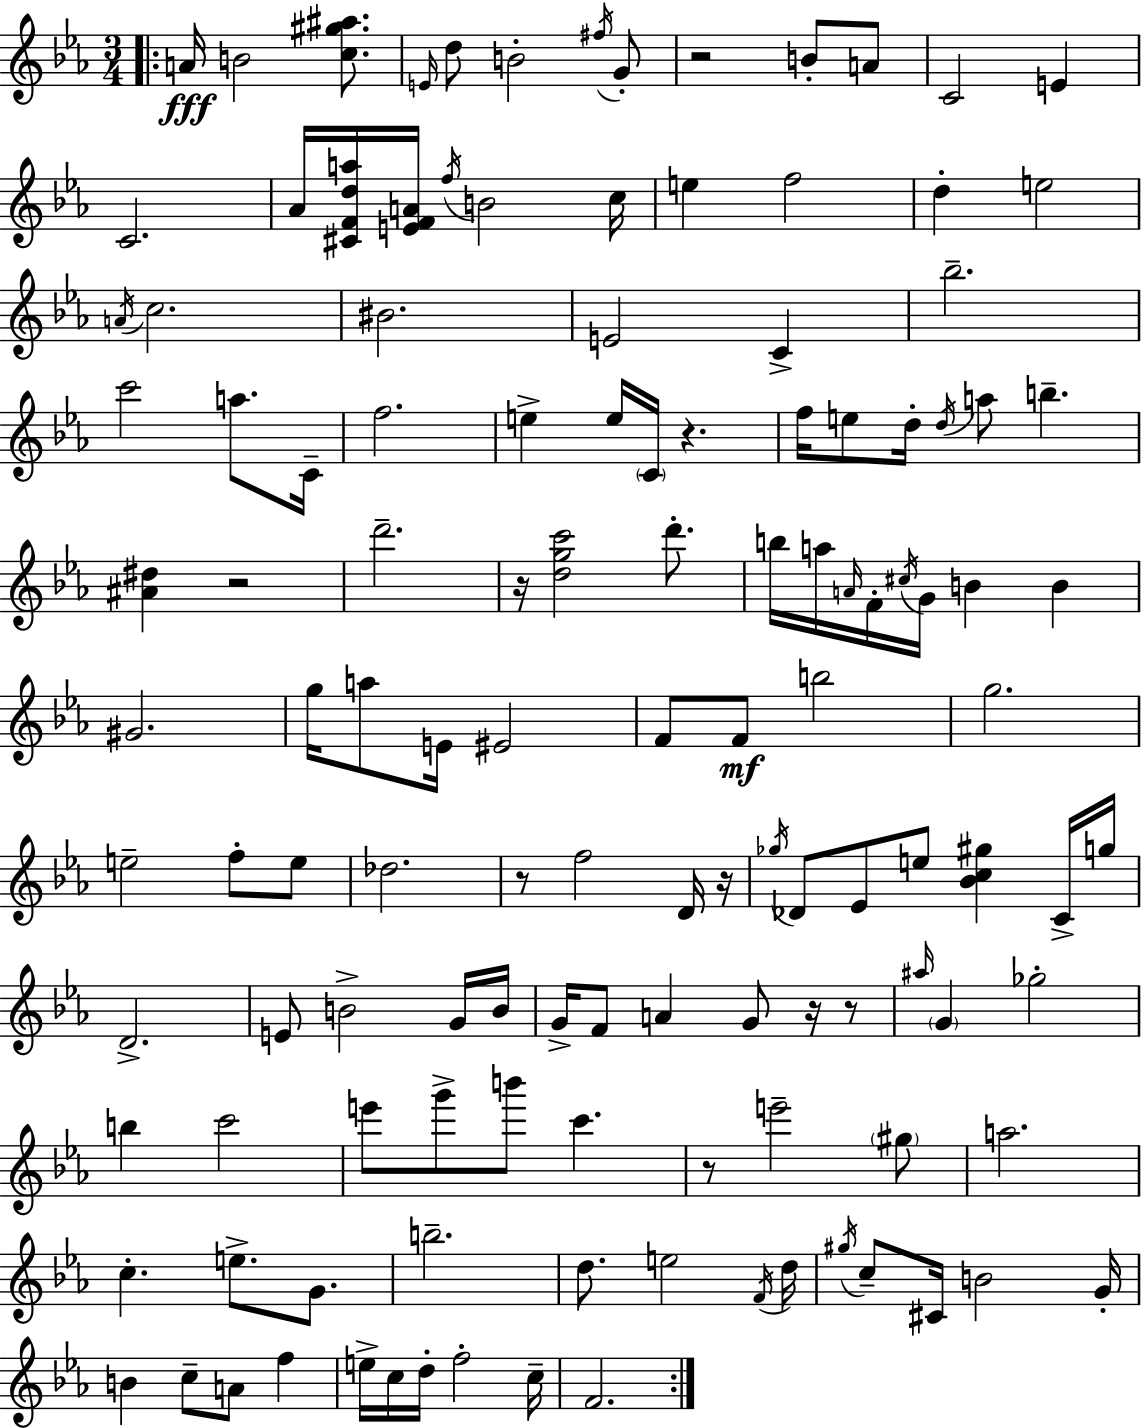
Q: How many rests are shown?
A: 9